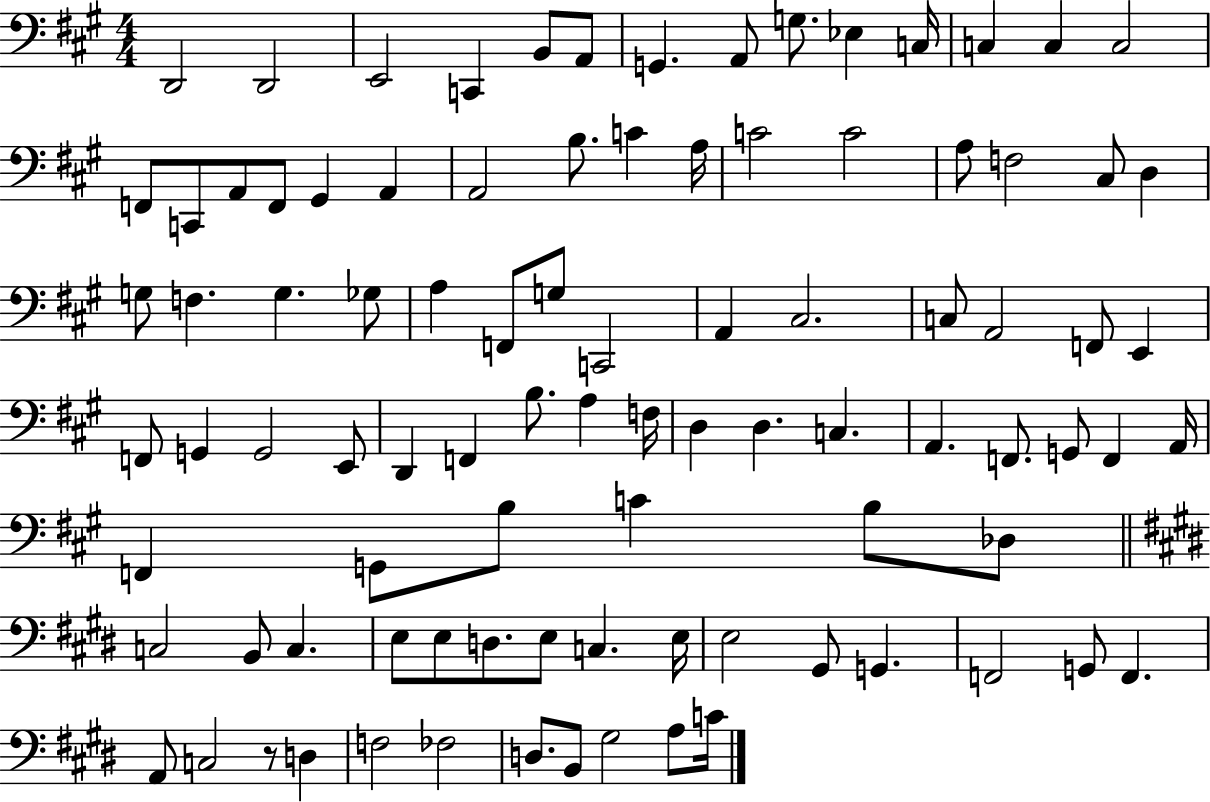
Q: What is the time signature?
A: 4/4